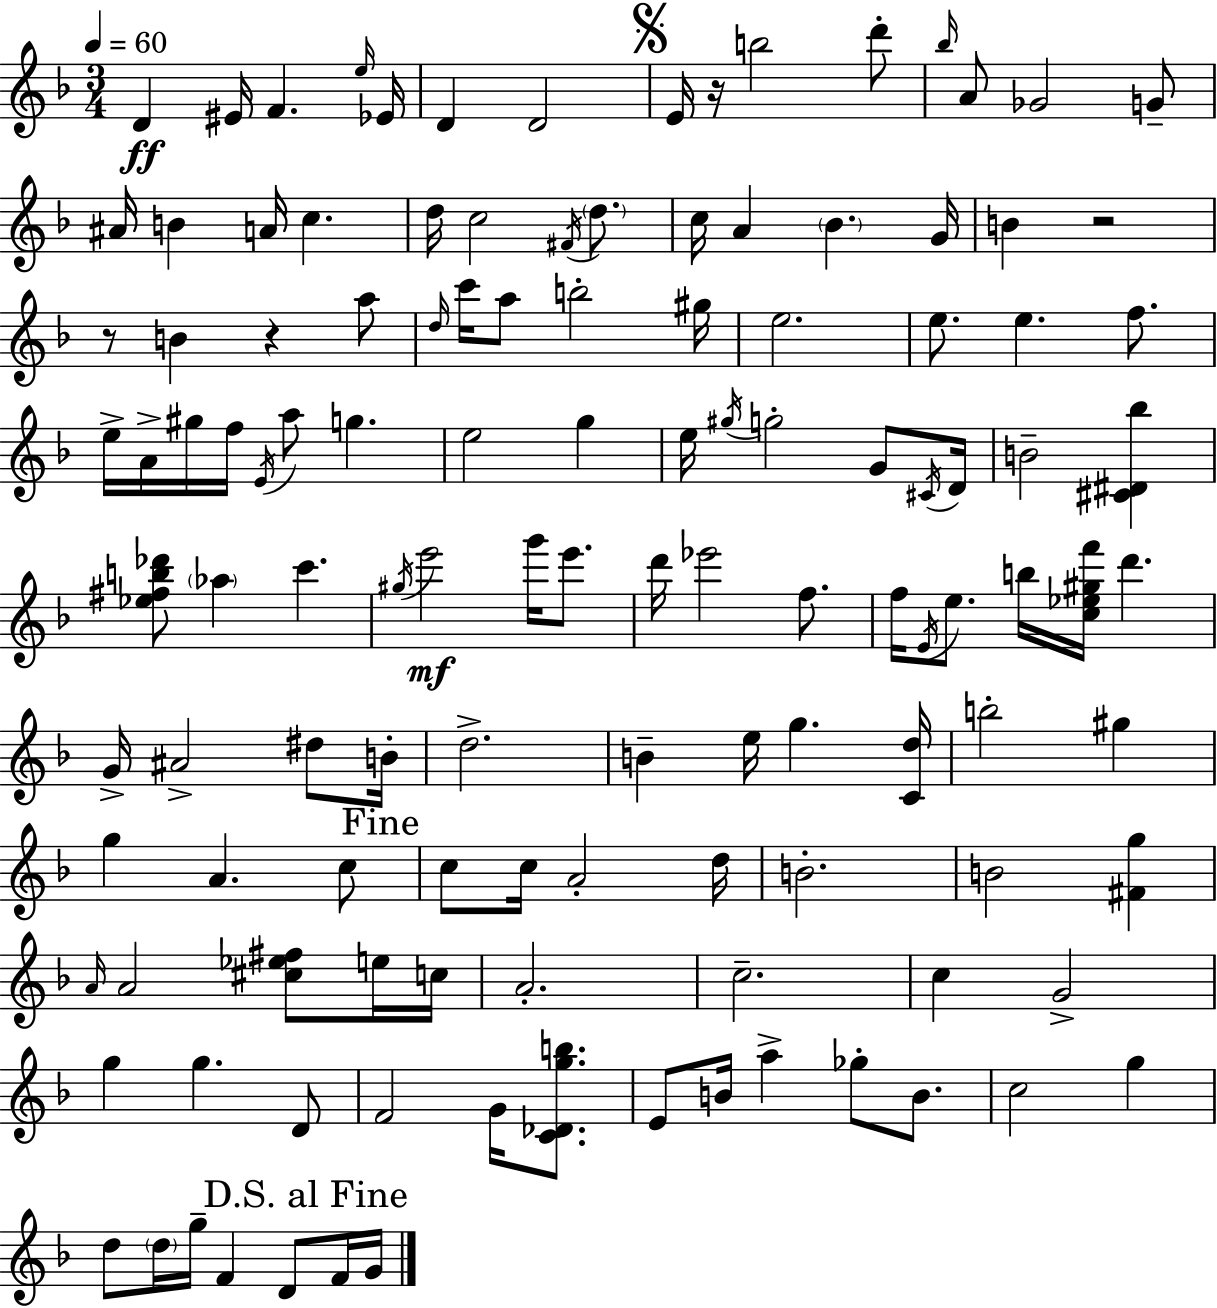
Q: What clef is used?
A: treble